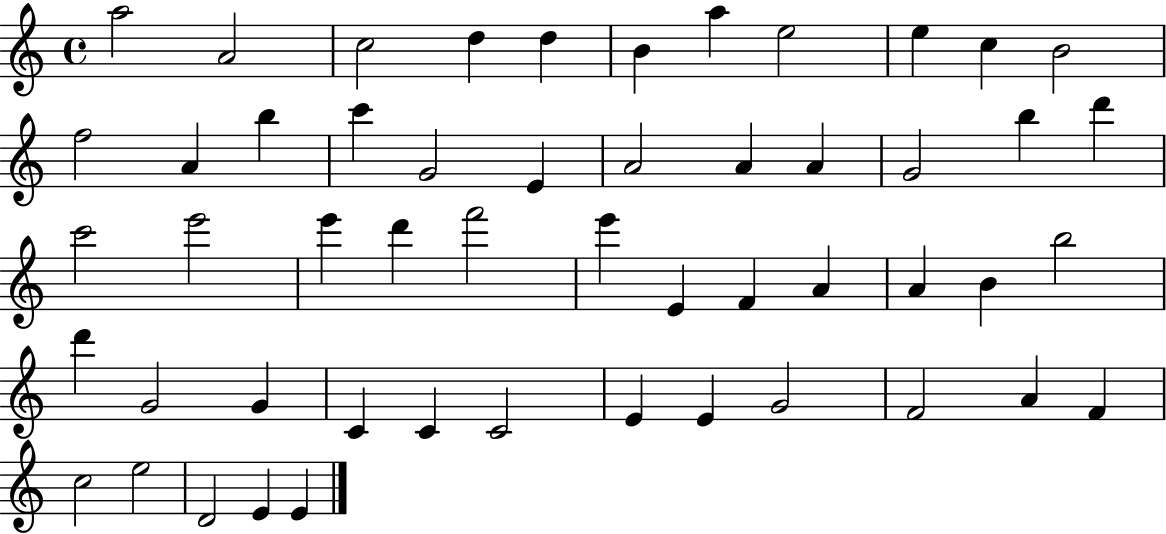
{
  \clef treble
  \time 4/4
  \defaultTimeSignature
  \key c \major
  a''2 a'2 | c''2 d''4 d''4 | b'4 a''4 e''2 | e''4 c''4 b'2 | \break f''2 a'4 b''4 | c'''4 g'2 e'4 | a'2 a'4 a'4 | g'2 b''4 d'''4 | \break c'''2 e'''2 | e'''4 d'''4 f'''2 | e'''4 e'4 f'4 a'4 | a'4 b'4 b''2 | \break d'''4 g'2 g'4 | c'4 c'4 c'2 | e'4 e'4 g'2 | f'2 a'4 f'4 | \break c''2 e''2 | d'2 e'4 e'4 | \bar "|."
}